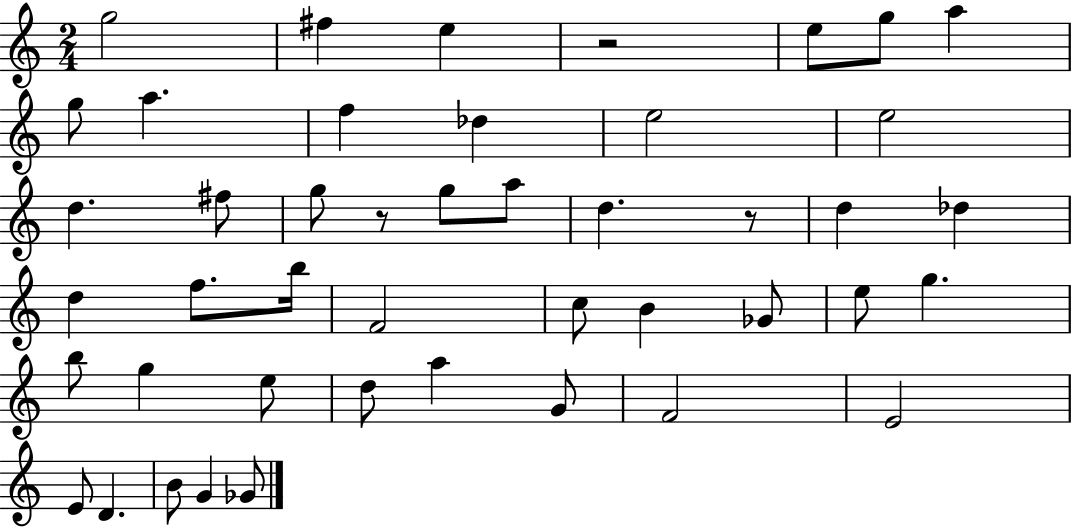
G5/h F#5/q E5/q R/h E5/e G5/e A5/q G5/e A5/q. F5/q Db5/q E5/h E5/h D5/q. F#5/e G5/e R/e G5/e A5/e D5/q. R/e D5/q Db5/q D5/q F5/e. B5/s F4/h C5/e B4/q Gb4/e E5/e G5/q. B5/e G5/q E5/e D5/e A5/q G4/e F4/h E4/h E4/e D4/q. B4/e G4/q Gb4/e